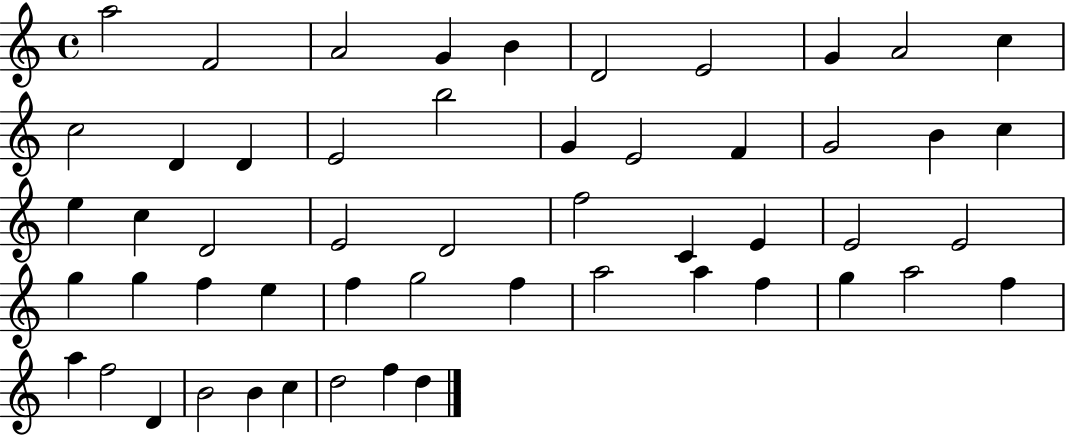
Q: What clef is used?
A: treble